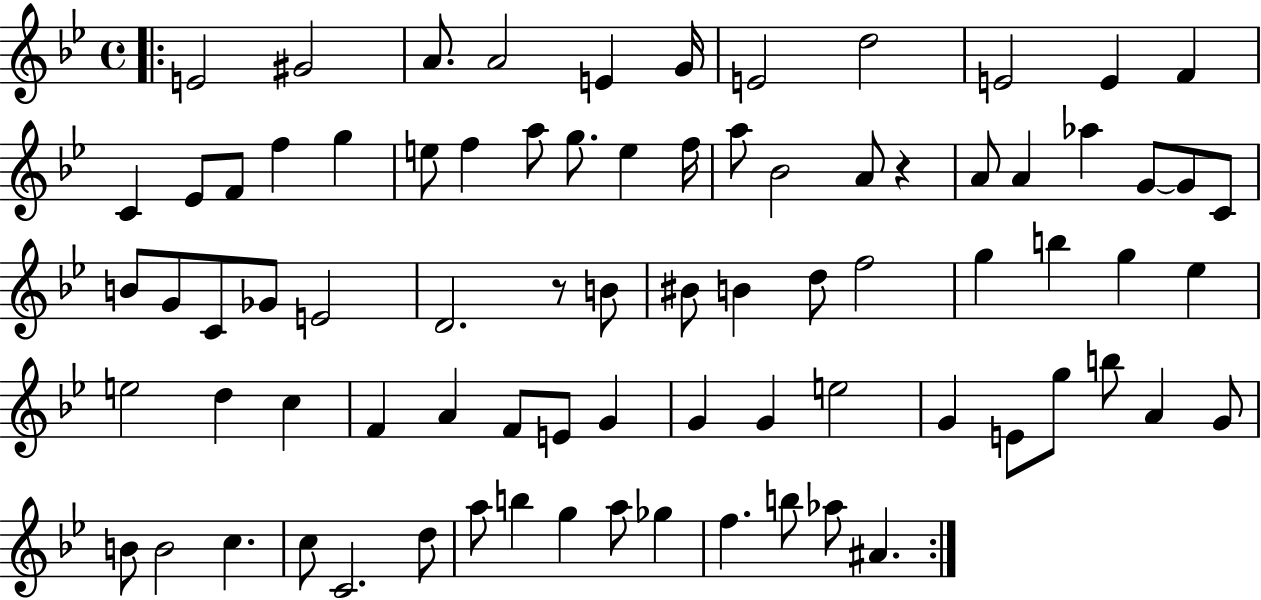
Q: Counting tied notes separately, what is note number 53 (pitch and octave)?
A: E4